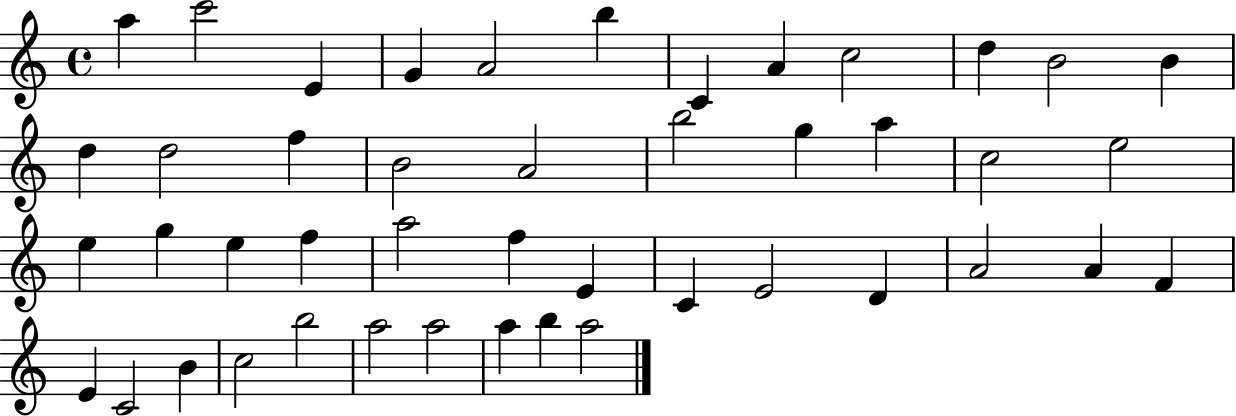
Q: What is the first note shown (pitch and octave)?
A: A5